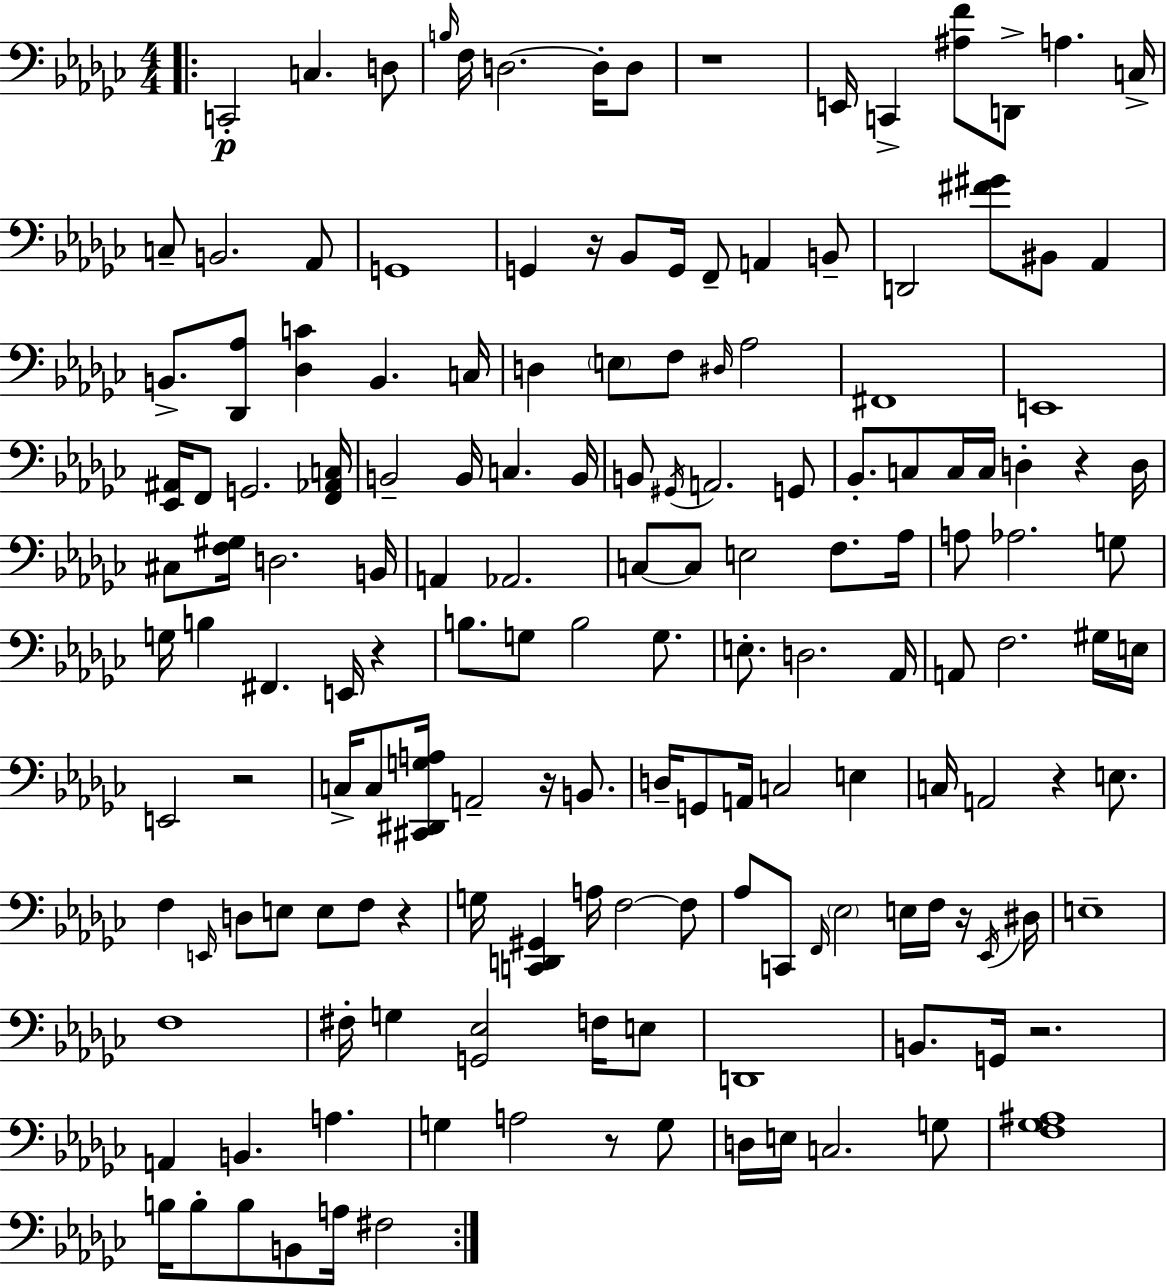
X:1
T:
M:4/4
L:1/8
K:Ebm clef=bass
|: !p!.=C,,4 =C,3 =D, | {=B,/2} F,/2 =D,6- .=D,/2 =D, | z8 | =E,,/2 !accent!=C,,2 [^A,F] !accent!=D,, =A,3 !accent!=C,/2 |
!tenuto!=C, =B,,6 A,, | =G,,8 | =G,,2 z/2 B,, =G,,/2 !tenuto!F,, =A,,2 !tenuto!=B,, | =D,,4 [^F^G] ^B,, A,,2 |
!accent!=B,,3/2 [D,,A,] [D,=C]2 =B,,3 =C,/2 | =D,2 =E, F, {^D,/2} A,4 | ^F,,8 | =E,,8 |
[E,,^A,,]/2 F,, =G,,6 [F,,_A,,=C,]/2 | !tenuto!=B,,4 =B,,/2 =C,3 =B,,/2 | =B,, {/^G,,/2} =A,,6 =G,, | .B,,3/2 =C, =C,/2 =C,/2 .=D,2 z2 =D,/2 |
^C, [F,^G,]/2 =D,6 =B,,/2 | =A,,2 _A,,6 | =C,- =C, =E,4 F,3/2 A,/2 | =A, _A,6 =G, |
=G,/2 =B,2 ^F,,3 =E,,/2 z2 | =B,3/2 =G, =B,4 =G,3/2 | .=E,3/2 =D,6 A,,/2 | =A,, F,6 ^G,/2 =E,/2 |
=E,,4 z4 | !accent!=C,/2 =C, [^C,,^D,,=G,=A,]/2 !tenuto!=A,,4 z/2 =B,,3/2 | !tenuto!=D,/2 =G,, =A,,/2 =C,4 =E,2 | =C,/2 =A,,4 z2 =E,3/2 |
F,2 {=E,,/2} =D, =E, =E, F, z2 | =G,/2 [=C,,=D,,^G,,]2 =A,/2 F,4- F, | A, =C,, {F,,/2} E,4 =E,/2 F,/2 z/2 {/_E,,/2} ^D,/2 | !tenuto!=E,8 |
F,8 | .^F,/2 =G,2 [=G,,E,]4 =F,/2 =E, | =D,,8 | =B,,3/2 =G,,/2 z6 |
=A,,2 =B,,3 =A,3 | =G,2 =A,4 z =G, | =D,/2 =E,/2 =C,6 =G, | [F,G,^A,]8 |
=B,/2 .=B, =B, =B,, =A,/2 ^F,4 :|